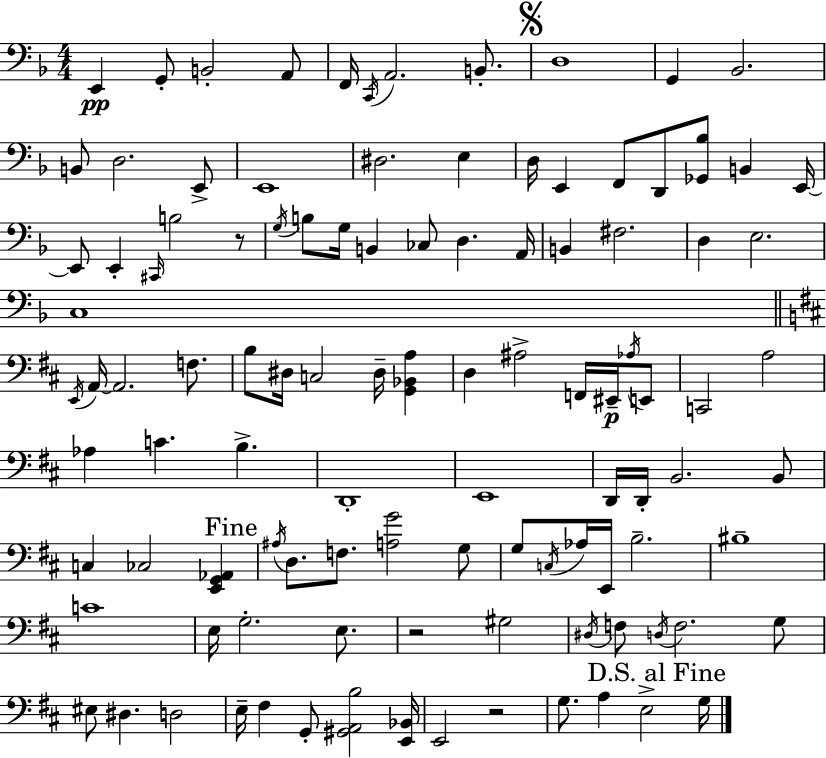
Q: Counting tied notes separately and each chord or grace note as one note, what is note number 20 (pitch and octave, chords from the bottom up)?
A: F2